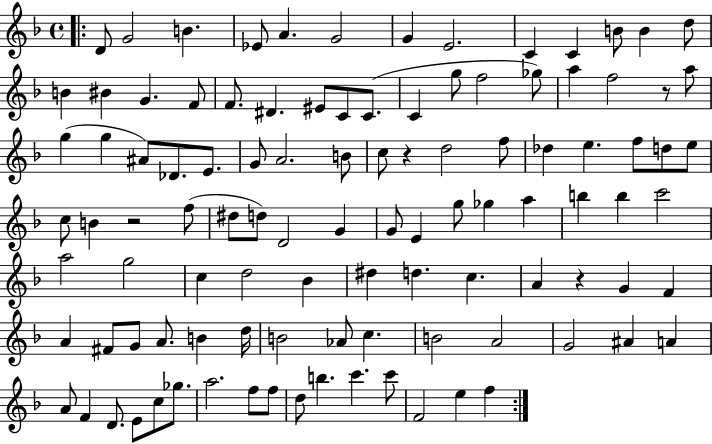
X:1
T:
M:C
L:1/8
K:F
|: D G4 =B3 | _E A3 G4 | G2 E6 | C2 C2 =B =B2 d |
=B2 ^B2 G3 F | F3/2 ^D3 ^E C (C3/2 | C2 g f4 _g) | a2 f4 z a |
(g2 g2 ^A) _D3/2 E3/2 | G A6 =B | c z2 d4 f | _d2 e3 f =d e |
c =B2 z4 (f | ^d =d) =D4 G2 | G E2 g _g2 a2 | =b2 =b2 c'4 |
a4 g4 | c2 d4 B2 | ^d2 =d3 c3 | A2 z2 G2 F2 |
A2 ^F G A3/2 =B2 d/2 | =B4 _A c3 | =B4 A4 | G4 ^A2 =A2 |
A F2 D3/2 E c _g3/2 | a6 f f | d =b3 c'3 c' | F4 e2 f2 :|